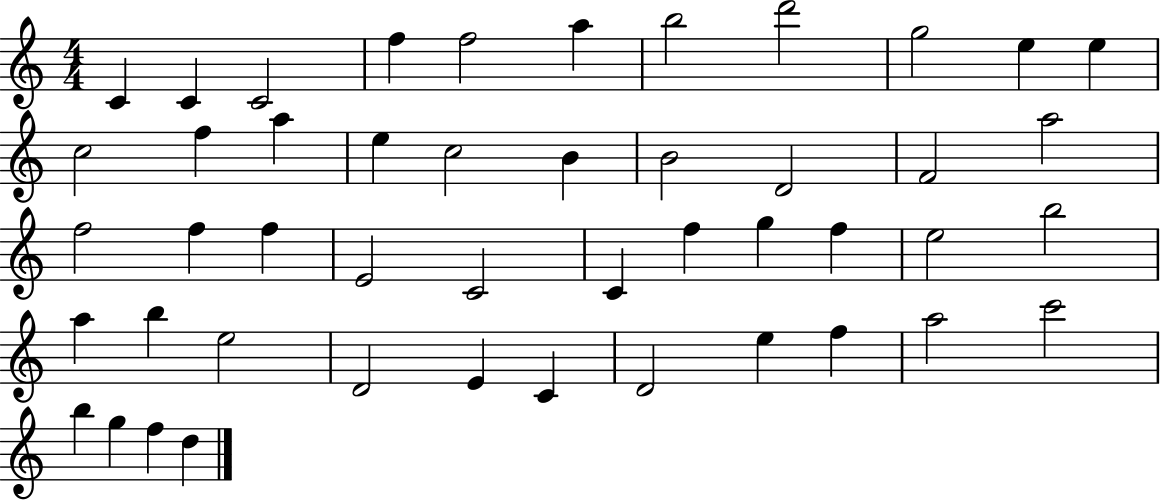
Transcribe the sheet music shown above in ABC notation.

X:1
T:
M:4/4
L:1/8
K:C
C2 C2 C4 | f2 f4 a2 | b4 d'4 | g4 e2 e2 |
c4 f2 a2 | e2 c4 B2 | B4 D4 | F4 a4 |
f4 f2 f2 | E4 C4 | C2 f2 g2 f2 | e4 b4 |
a2 b2 e4 | D4 E2 C2 | D4 e2 f2 | a4 c'4 |
b2 g2 f2 d2 |]